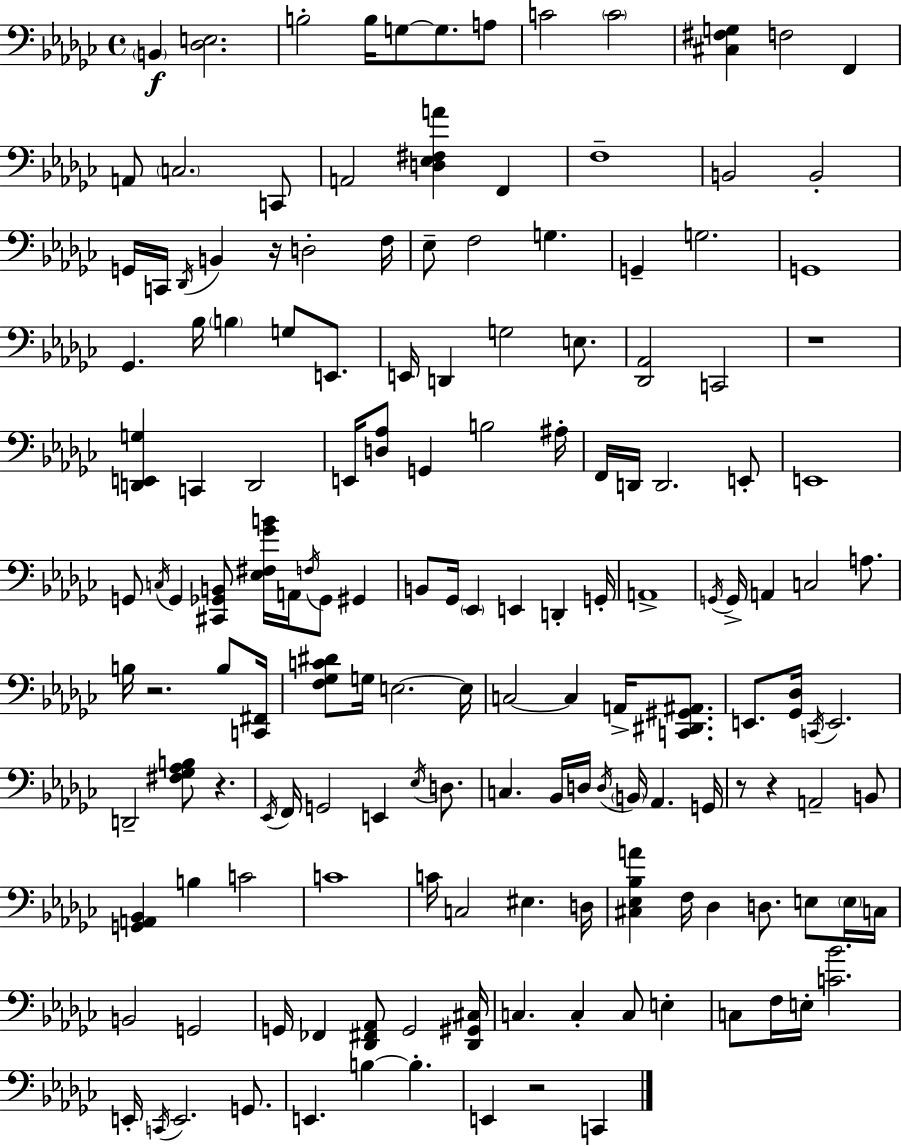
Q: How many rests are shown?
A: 7